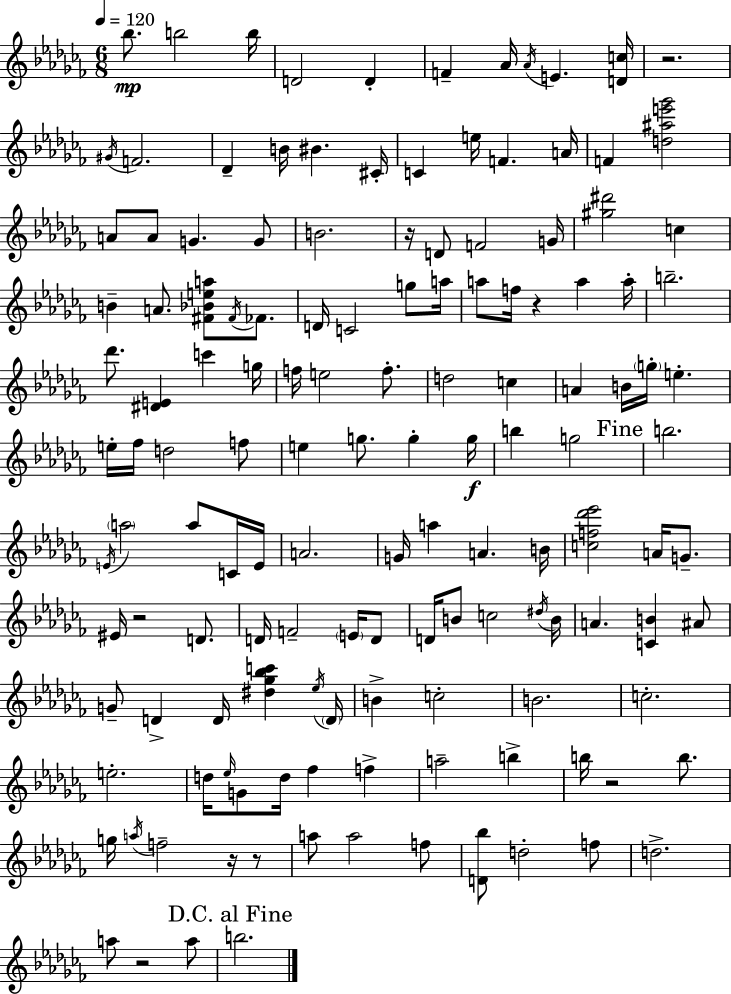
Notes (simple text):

Bb5/e. B5/h B5/s D4/h D4/q F4/q Ab4/s {Ab4/s} E4/q. [D4,C5]/s R/h. {G#4/s} F4/h. Db4/q B4/s B#4/q. C#4/s C4/q E5/s F4/q. A4/s F4/q [D5,A#5,E6,Gb6]/h A4/e A4/e G4/q. G4/e B4/h. R/s D4/e F4/h G4/s [G#5,D#6]/h C5/q B4/q A4/e. [F#4,Bb4,E5,A5]/e {F#4/s} Fb4/e. D4/s C4/h G5/e A5/s A5/e F5/s R/q A5/q A5/s B5/h. Db6/e. [D#4,E4]/q C6/q G5/s F5/s E5/h F5/e. D5/h C5/q A4/q B4/s G5/s E5/q. E5/s Fb5/s D5/h F5/e E5/q G5/e. G5/q G5/s B5/q G5/h B5/h. {E4/s} A5/h A5/e C4/s E4/s A4/h. G4/s A5/q A4/q. B4/s [C5,F5,Db6,Eb6]/h A4/s G4/e. E#4/s R/h D4/e. D4/s F4/h E4/s D4/e D4/s B4/e C5/h {D#5/s} B4/s A4/q. [C4,B4]/q A#4/e G4/e D4/q D4/s [D#5,Gb5,Bb5,C6]/q {Eb5/s} D4/s B4/q C5/h B4/h. C5/h. E5/h. D5/s {Eb5/s} G4/e D5/s Fb5/q F5/q A5/h B5/q B5/s R/h B5/e. G5/s {A5/s} F5/h R/s R/e A5/e A5/h F5/e [D4,Bb5]/e D5/h F5/e D5/h. A5/e R/h A5/e B5/h.